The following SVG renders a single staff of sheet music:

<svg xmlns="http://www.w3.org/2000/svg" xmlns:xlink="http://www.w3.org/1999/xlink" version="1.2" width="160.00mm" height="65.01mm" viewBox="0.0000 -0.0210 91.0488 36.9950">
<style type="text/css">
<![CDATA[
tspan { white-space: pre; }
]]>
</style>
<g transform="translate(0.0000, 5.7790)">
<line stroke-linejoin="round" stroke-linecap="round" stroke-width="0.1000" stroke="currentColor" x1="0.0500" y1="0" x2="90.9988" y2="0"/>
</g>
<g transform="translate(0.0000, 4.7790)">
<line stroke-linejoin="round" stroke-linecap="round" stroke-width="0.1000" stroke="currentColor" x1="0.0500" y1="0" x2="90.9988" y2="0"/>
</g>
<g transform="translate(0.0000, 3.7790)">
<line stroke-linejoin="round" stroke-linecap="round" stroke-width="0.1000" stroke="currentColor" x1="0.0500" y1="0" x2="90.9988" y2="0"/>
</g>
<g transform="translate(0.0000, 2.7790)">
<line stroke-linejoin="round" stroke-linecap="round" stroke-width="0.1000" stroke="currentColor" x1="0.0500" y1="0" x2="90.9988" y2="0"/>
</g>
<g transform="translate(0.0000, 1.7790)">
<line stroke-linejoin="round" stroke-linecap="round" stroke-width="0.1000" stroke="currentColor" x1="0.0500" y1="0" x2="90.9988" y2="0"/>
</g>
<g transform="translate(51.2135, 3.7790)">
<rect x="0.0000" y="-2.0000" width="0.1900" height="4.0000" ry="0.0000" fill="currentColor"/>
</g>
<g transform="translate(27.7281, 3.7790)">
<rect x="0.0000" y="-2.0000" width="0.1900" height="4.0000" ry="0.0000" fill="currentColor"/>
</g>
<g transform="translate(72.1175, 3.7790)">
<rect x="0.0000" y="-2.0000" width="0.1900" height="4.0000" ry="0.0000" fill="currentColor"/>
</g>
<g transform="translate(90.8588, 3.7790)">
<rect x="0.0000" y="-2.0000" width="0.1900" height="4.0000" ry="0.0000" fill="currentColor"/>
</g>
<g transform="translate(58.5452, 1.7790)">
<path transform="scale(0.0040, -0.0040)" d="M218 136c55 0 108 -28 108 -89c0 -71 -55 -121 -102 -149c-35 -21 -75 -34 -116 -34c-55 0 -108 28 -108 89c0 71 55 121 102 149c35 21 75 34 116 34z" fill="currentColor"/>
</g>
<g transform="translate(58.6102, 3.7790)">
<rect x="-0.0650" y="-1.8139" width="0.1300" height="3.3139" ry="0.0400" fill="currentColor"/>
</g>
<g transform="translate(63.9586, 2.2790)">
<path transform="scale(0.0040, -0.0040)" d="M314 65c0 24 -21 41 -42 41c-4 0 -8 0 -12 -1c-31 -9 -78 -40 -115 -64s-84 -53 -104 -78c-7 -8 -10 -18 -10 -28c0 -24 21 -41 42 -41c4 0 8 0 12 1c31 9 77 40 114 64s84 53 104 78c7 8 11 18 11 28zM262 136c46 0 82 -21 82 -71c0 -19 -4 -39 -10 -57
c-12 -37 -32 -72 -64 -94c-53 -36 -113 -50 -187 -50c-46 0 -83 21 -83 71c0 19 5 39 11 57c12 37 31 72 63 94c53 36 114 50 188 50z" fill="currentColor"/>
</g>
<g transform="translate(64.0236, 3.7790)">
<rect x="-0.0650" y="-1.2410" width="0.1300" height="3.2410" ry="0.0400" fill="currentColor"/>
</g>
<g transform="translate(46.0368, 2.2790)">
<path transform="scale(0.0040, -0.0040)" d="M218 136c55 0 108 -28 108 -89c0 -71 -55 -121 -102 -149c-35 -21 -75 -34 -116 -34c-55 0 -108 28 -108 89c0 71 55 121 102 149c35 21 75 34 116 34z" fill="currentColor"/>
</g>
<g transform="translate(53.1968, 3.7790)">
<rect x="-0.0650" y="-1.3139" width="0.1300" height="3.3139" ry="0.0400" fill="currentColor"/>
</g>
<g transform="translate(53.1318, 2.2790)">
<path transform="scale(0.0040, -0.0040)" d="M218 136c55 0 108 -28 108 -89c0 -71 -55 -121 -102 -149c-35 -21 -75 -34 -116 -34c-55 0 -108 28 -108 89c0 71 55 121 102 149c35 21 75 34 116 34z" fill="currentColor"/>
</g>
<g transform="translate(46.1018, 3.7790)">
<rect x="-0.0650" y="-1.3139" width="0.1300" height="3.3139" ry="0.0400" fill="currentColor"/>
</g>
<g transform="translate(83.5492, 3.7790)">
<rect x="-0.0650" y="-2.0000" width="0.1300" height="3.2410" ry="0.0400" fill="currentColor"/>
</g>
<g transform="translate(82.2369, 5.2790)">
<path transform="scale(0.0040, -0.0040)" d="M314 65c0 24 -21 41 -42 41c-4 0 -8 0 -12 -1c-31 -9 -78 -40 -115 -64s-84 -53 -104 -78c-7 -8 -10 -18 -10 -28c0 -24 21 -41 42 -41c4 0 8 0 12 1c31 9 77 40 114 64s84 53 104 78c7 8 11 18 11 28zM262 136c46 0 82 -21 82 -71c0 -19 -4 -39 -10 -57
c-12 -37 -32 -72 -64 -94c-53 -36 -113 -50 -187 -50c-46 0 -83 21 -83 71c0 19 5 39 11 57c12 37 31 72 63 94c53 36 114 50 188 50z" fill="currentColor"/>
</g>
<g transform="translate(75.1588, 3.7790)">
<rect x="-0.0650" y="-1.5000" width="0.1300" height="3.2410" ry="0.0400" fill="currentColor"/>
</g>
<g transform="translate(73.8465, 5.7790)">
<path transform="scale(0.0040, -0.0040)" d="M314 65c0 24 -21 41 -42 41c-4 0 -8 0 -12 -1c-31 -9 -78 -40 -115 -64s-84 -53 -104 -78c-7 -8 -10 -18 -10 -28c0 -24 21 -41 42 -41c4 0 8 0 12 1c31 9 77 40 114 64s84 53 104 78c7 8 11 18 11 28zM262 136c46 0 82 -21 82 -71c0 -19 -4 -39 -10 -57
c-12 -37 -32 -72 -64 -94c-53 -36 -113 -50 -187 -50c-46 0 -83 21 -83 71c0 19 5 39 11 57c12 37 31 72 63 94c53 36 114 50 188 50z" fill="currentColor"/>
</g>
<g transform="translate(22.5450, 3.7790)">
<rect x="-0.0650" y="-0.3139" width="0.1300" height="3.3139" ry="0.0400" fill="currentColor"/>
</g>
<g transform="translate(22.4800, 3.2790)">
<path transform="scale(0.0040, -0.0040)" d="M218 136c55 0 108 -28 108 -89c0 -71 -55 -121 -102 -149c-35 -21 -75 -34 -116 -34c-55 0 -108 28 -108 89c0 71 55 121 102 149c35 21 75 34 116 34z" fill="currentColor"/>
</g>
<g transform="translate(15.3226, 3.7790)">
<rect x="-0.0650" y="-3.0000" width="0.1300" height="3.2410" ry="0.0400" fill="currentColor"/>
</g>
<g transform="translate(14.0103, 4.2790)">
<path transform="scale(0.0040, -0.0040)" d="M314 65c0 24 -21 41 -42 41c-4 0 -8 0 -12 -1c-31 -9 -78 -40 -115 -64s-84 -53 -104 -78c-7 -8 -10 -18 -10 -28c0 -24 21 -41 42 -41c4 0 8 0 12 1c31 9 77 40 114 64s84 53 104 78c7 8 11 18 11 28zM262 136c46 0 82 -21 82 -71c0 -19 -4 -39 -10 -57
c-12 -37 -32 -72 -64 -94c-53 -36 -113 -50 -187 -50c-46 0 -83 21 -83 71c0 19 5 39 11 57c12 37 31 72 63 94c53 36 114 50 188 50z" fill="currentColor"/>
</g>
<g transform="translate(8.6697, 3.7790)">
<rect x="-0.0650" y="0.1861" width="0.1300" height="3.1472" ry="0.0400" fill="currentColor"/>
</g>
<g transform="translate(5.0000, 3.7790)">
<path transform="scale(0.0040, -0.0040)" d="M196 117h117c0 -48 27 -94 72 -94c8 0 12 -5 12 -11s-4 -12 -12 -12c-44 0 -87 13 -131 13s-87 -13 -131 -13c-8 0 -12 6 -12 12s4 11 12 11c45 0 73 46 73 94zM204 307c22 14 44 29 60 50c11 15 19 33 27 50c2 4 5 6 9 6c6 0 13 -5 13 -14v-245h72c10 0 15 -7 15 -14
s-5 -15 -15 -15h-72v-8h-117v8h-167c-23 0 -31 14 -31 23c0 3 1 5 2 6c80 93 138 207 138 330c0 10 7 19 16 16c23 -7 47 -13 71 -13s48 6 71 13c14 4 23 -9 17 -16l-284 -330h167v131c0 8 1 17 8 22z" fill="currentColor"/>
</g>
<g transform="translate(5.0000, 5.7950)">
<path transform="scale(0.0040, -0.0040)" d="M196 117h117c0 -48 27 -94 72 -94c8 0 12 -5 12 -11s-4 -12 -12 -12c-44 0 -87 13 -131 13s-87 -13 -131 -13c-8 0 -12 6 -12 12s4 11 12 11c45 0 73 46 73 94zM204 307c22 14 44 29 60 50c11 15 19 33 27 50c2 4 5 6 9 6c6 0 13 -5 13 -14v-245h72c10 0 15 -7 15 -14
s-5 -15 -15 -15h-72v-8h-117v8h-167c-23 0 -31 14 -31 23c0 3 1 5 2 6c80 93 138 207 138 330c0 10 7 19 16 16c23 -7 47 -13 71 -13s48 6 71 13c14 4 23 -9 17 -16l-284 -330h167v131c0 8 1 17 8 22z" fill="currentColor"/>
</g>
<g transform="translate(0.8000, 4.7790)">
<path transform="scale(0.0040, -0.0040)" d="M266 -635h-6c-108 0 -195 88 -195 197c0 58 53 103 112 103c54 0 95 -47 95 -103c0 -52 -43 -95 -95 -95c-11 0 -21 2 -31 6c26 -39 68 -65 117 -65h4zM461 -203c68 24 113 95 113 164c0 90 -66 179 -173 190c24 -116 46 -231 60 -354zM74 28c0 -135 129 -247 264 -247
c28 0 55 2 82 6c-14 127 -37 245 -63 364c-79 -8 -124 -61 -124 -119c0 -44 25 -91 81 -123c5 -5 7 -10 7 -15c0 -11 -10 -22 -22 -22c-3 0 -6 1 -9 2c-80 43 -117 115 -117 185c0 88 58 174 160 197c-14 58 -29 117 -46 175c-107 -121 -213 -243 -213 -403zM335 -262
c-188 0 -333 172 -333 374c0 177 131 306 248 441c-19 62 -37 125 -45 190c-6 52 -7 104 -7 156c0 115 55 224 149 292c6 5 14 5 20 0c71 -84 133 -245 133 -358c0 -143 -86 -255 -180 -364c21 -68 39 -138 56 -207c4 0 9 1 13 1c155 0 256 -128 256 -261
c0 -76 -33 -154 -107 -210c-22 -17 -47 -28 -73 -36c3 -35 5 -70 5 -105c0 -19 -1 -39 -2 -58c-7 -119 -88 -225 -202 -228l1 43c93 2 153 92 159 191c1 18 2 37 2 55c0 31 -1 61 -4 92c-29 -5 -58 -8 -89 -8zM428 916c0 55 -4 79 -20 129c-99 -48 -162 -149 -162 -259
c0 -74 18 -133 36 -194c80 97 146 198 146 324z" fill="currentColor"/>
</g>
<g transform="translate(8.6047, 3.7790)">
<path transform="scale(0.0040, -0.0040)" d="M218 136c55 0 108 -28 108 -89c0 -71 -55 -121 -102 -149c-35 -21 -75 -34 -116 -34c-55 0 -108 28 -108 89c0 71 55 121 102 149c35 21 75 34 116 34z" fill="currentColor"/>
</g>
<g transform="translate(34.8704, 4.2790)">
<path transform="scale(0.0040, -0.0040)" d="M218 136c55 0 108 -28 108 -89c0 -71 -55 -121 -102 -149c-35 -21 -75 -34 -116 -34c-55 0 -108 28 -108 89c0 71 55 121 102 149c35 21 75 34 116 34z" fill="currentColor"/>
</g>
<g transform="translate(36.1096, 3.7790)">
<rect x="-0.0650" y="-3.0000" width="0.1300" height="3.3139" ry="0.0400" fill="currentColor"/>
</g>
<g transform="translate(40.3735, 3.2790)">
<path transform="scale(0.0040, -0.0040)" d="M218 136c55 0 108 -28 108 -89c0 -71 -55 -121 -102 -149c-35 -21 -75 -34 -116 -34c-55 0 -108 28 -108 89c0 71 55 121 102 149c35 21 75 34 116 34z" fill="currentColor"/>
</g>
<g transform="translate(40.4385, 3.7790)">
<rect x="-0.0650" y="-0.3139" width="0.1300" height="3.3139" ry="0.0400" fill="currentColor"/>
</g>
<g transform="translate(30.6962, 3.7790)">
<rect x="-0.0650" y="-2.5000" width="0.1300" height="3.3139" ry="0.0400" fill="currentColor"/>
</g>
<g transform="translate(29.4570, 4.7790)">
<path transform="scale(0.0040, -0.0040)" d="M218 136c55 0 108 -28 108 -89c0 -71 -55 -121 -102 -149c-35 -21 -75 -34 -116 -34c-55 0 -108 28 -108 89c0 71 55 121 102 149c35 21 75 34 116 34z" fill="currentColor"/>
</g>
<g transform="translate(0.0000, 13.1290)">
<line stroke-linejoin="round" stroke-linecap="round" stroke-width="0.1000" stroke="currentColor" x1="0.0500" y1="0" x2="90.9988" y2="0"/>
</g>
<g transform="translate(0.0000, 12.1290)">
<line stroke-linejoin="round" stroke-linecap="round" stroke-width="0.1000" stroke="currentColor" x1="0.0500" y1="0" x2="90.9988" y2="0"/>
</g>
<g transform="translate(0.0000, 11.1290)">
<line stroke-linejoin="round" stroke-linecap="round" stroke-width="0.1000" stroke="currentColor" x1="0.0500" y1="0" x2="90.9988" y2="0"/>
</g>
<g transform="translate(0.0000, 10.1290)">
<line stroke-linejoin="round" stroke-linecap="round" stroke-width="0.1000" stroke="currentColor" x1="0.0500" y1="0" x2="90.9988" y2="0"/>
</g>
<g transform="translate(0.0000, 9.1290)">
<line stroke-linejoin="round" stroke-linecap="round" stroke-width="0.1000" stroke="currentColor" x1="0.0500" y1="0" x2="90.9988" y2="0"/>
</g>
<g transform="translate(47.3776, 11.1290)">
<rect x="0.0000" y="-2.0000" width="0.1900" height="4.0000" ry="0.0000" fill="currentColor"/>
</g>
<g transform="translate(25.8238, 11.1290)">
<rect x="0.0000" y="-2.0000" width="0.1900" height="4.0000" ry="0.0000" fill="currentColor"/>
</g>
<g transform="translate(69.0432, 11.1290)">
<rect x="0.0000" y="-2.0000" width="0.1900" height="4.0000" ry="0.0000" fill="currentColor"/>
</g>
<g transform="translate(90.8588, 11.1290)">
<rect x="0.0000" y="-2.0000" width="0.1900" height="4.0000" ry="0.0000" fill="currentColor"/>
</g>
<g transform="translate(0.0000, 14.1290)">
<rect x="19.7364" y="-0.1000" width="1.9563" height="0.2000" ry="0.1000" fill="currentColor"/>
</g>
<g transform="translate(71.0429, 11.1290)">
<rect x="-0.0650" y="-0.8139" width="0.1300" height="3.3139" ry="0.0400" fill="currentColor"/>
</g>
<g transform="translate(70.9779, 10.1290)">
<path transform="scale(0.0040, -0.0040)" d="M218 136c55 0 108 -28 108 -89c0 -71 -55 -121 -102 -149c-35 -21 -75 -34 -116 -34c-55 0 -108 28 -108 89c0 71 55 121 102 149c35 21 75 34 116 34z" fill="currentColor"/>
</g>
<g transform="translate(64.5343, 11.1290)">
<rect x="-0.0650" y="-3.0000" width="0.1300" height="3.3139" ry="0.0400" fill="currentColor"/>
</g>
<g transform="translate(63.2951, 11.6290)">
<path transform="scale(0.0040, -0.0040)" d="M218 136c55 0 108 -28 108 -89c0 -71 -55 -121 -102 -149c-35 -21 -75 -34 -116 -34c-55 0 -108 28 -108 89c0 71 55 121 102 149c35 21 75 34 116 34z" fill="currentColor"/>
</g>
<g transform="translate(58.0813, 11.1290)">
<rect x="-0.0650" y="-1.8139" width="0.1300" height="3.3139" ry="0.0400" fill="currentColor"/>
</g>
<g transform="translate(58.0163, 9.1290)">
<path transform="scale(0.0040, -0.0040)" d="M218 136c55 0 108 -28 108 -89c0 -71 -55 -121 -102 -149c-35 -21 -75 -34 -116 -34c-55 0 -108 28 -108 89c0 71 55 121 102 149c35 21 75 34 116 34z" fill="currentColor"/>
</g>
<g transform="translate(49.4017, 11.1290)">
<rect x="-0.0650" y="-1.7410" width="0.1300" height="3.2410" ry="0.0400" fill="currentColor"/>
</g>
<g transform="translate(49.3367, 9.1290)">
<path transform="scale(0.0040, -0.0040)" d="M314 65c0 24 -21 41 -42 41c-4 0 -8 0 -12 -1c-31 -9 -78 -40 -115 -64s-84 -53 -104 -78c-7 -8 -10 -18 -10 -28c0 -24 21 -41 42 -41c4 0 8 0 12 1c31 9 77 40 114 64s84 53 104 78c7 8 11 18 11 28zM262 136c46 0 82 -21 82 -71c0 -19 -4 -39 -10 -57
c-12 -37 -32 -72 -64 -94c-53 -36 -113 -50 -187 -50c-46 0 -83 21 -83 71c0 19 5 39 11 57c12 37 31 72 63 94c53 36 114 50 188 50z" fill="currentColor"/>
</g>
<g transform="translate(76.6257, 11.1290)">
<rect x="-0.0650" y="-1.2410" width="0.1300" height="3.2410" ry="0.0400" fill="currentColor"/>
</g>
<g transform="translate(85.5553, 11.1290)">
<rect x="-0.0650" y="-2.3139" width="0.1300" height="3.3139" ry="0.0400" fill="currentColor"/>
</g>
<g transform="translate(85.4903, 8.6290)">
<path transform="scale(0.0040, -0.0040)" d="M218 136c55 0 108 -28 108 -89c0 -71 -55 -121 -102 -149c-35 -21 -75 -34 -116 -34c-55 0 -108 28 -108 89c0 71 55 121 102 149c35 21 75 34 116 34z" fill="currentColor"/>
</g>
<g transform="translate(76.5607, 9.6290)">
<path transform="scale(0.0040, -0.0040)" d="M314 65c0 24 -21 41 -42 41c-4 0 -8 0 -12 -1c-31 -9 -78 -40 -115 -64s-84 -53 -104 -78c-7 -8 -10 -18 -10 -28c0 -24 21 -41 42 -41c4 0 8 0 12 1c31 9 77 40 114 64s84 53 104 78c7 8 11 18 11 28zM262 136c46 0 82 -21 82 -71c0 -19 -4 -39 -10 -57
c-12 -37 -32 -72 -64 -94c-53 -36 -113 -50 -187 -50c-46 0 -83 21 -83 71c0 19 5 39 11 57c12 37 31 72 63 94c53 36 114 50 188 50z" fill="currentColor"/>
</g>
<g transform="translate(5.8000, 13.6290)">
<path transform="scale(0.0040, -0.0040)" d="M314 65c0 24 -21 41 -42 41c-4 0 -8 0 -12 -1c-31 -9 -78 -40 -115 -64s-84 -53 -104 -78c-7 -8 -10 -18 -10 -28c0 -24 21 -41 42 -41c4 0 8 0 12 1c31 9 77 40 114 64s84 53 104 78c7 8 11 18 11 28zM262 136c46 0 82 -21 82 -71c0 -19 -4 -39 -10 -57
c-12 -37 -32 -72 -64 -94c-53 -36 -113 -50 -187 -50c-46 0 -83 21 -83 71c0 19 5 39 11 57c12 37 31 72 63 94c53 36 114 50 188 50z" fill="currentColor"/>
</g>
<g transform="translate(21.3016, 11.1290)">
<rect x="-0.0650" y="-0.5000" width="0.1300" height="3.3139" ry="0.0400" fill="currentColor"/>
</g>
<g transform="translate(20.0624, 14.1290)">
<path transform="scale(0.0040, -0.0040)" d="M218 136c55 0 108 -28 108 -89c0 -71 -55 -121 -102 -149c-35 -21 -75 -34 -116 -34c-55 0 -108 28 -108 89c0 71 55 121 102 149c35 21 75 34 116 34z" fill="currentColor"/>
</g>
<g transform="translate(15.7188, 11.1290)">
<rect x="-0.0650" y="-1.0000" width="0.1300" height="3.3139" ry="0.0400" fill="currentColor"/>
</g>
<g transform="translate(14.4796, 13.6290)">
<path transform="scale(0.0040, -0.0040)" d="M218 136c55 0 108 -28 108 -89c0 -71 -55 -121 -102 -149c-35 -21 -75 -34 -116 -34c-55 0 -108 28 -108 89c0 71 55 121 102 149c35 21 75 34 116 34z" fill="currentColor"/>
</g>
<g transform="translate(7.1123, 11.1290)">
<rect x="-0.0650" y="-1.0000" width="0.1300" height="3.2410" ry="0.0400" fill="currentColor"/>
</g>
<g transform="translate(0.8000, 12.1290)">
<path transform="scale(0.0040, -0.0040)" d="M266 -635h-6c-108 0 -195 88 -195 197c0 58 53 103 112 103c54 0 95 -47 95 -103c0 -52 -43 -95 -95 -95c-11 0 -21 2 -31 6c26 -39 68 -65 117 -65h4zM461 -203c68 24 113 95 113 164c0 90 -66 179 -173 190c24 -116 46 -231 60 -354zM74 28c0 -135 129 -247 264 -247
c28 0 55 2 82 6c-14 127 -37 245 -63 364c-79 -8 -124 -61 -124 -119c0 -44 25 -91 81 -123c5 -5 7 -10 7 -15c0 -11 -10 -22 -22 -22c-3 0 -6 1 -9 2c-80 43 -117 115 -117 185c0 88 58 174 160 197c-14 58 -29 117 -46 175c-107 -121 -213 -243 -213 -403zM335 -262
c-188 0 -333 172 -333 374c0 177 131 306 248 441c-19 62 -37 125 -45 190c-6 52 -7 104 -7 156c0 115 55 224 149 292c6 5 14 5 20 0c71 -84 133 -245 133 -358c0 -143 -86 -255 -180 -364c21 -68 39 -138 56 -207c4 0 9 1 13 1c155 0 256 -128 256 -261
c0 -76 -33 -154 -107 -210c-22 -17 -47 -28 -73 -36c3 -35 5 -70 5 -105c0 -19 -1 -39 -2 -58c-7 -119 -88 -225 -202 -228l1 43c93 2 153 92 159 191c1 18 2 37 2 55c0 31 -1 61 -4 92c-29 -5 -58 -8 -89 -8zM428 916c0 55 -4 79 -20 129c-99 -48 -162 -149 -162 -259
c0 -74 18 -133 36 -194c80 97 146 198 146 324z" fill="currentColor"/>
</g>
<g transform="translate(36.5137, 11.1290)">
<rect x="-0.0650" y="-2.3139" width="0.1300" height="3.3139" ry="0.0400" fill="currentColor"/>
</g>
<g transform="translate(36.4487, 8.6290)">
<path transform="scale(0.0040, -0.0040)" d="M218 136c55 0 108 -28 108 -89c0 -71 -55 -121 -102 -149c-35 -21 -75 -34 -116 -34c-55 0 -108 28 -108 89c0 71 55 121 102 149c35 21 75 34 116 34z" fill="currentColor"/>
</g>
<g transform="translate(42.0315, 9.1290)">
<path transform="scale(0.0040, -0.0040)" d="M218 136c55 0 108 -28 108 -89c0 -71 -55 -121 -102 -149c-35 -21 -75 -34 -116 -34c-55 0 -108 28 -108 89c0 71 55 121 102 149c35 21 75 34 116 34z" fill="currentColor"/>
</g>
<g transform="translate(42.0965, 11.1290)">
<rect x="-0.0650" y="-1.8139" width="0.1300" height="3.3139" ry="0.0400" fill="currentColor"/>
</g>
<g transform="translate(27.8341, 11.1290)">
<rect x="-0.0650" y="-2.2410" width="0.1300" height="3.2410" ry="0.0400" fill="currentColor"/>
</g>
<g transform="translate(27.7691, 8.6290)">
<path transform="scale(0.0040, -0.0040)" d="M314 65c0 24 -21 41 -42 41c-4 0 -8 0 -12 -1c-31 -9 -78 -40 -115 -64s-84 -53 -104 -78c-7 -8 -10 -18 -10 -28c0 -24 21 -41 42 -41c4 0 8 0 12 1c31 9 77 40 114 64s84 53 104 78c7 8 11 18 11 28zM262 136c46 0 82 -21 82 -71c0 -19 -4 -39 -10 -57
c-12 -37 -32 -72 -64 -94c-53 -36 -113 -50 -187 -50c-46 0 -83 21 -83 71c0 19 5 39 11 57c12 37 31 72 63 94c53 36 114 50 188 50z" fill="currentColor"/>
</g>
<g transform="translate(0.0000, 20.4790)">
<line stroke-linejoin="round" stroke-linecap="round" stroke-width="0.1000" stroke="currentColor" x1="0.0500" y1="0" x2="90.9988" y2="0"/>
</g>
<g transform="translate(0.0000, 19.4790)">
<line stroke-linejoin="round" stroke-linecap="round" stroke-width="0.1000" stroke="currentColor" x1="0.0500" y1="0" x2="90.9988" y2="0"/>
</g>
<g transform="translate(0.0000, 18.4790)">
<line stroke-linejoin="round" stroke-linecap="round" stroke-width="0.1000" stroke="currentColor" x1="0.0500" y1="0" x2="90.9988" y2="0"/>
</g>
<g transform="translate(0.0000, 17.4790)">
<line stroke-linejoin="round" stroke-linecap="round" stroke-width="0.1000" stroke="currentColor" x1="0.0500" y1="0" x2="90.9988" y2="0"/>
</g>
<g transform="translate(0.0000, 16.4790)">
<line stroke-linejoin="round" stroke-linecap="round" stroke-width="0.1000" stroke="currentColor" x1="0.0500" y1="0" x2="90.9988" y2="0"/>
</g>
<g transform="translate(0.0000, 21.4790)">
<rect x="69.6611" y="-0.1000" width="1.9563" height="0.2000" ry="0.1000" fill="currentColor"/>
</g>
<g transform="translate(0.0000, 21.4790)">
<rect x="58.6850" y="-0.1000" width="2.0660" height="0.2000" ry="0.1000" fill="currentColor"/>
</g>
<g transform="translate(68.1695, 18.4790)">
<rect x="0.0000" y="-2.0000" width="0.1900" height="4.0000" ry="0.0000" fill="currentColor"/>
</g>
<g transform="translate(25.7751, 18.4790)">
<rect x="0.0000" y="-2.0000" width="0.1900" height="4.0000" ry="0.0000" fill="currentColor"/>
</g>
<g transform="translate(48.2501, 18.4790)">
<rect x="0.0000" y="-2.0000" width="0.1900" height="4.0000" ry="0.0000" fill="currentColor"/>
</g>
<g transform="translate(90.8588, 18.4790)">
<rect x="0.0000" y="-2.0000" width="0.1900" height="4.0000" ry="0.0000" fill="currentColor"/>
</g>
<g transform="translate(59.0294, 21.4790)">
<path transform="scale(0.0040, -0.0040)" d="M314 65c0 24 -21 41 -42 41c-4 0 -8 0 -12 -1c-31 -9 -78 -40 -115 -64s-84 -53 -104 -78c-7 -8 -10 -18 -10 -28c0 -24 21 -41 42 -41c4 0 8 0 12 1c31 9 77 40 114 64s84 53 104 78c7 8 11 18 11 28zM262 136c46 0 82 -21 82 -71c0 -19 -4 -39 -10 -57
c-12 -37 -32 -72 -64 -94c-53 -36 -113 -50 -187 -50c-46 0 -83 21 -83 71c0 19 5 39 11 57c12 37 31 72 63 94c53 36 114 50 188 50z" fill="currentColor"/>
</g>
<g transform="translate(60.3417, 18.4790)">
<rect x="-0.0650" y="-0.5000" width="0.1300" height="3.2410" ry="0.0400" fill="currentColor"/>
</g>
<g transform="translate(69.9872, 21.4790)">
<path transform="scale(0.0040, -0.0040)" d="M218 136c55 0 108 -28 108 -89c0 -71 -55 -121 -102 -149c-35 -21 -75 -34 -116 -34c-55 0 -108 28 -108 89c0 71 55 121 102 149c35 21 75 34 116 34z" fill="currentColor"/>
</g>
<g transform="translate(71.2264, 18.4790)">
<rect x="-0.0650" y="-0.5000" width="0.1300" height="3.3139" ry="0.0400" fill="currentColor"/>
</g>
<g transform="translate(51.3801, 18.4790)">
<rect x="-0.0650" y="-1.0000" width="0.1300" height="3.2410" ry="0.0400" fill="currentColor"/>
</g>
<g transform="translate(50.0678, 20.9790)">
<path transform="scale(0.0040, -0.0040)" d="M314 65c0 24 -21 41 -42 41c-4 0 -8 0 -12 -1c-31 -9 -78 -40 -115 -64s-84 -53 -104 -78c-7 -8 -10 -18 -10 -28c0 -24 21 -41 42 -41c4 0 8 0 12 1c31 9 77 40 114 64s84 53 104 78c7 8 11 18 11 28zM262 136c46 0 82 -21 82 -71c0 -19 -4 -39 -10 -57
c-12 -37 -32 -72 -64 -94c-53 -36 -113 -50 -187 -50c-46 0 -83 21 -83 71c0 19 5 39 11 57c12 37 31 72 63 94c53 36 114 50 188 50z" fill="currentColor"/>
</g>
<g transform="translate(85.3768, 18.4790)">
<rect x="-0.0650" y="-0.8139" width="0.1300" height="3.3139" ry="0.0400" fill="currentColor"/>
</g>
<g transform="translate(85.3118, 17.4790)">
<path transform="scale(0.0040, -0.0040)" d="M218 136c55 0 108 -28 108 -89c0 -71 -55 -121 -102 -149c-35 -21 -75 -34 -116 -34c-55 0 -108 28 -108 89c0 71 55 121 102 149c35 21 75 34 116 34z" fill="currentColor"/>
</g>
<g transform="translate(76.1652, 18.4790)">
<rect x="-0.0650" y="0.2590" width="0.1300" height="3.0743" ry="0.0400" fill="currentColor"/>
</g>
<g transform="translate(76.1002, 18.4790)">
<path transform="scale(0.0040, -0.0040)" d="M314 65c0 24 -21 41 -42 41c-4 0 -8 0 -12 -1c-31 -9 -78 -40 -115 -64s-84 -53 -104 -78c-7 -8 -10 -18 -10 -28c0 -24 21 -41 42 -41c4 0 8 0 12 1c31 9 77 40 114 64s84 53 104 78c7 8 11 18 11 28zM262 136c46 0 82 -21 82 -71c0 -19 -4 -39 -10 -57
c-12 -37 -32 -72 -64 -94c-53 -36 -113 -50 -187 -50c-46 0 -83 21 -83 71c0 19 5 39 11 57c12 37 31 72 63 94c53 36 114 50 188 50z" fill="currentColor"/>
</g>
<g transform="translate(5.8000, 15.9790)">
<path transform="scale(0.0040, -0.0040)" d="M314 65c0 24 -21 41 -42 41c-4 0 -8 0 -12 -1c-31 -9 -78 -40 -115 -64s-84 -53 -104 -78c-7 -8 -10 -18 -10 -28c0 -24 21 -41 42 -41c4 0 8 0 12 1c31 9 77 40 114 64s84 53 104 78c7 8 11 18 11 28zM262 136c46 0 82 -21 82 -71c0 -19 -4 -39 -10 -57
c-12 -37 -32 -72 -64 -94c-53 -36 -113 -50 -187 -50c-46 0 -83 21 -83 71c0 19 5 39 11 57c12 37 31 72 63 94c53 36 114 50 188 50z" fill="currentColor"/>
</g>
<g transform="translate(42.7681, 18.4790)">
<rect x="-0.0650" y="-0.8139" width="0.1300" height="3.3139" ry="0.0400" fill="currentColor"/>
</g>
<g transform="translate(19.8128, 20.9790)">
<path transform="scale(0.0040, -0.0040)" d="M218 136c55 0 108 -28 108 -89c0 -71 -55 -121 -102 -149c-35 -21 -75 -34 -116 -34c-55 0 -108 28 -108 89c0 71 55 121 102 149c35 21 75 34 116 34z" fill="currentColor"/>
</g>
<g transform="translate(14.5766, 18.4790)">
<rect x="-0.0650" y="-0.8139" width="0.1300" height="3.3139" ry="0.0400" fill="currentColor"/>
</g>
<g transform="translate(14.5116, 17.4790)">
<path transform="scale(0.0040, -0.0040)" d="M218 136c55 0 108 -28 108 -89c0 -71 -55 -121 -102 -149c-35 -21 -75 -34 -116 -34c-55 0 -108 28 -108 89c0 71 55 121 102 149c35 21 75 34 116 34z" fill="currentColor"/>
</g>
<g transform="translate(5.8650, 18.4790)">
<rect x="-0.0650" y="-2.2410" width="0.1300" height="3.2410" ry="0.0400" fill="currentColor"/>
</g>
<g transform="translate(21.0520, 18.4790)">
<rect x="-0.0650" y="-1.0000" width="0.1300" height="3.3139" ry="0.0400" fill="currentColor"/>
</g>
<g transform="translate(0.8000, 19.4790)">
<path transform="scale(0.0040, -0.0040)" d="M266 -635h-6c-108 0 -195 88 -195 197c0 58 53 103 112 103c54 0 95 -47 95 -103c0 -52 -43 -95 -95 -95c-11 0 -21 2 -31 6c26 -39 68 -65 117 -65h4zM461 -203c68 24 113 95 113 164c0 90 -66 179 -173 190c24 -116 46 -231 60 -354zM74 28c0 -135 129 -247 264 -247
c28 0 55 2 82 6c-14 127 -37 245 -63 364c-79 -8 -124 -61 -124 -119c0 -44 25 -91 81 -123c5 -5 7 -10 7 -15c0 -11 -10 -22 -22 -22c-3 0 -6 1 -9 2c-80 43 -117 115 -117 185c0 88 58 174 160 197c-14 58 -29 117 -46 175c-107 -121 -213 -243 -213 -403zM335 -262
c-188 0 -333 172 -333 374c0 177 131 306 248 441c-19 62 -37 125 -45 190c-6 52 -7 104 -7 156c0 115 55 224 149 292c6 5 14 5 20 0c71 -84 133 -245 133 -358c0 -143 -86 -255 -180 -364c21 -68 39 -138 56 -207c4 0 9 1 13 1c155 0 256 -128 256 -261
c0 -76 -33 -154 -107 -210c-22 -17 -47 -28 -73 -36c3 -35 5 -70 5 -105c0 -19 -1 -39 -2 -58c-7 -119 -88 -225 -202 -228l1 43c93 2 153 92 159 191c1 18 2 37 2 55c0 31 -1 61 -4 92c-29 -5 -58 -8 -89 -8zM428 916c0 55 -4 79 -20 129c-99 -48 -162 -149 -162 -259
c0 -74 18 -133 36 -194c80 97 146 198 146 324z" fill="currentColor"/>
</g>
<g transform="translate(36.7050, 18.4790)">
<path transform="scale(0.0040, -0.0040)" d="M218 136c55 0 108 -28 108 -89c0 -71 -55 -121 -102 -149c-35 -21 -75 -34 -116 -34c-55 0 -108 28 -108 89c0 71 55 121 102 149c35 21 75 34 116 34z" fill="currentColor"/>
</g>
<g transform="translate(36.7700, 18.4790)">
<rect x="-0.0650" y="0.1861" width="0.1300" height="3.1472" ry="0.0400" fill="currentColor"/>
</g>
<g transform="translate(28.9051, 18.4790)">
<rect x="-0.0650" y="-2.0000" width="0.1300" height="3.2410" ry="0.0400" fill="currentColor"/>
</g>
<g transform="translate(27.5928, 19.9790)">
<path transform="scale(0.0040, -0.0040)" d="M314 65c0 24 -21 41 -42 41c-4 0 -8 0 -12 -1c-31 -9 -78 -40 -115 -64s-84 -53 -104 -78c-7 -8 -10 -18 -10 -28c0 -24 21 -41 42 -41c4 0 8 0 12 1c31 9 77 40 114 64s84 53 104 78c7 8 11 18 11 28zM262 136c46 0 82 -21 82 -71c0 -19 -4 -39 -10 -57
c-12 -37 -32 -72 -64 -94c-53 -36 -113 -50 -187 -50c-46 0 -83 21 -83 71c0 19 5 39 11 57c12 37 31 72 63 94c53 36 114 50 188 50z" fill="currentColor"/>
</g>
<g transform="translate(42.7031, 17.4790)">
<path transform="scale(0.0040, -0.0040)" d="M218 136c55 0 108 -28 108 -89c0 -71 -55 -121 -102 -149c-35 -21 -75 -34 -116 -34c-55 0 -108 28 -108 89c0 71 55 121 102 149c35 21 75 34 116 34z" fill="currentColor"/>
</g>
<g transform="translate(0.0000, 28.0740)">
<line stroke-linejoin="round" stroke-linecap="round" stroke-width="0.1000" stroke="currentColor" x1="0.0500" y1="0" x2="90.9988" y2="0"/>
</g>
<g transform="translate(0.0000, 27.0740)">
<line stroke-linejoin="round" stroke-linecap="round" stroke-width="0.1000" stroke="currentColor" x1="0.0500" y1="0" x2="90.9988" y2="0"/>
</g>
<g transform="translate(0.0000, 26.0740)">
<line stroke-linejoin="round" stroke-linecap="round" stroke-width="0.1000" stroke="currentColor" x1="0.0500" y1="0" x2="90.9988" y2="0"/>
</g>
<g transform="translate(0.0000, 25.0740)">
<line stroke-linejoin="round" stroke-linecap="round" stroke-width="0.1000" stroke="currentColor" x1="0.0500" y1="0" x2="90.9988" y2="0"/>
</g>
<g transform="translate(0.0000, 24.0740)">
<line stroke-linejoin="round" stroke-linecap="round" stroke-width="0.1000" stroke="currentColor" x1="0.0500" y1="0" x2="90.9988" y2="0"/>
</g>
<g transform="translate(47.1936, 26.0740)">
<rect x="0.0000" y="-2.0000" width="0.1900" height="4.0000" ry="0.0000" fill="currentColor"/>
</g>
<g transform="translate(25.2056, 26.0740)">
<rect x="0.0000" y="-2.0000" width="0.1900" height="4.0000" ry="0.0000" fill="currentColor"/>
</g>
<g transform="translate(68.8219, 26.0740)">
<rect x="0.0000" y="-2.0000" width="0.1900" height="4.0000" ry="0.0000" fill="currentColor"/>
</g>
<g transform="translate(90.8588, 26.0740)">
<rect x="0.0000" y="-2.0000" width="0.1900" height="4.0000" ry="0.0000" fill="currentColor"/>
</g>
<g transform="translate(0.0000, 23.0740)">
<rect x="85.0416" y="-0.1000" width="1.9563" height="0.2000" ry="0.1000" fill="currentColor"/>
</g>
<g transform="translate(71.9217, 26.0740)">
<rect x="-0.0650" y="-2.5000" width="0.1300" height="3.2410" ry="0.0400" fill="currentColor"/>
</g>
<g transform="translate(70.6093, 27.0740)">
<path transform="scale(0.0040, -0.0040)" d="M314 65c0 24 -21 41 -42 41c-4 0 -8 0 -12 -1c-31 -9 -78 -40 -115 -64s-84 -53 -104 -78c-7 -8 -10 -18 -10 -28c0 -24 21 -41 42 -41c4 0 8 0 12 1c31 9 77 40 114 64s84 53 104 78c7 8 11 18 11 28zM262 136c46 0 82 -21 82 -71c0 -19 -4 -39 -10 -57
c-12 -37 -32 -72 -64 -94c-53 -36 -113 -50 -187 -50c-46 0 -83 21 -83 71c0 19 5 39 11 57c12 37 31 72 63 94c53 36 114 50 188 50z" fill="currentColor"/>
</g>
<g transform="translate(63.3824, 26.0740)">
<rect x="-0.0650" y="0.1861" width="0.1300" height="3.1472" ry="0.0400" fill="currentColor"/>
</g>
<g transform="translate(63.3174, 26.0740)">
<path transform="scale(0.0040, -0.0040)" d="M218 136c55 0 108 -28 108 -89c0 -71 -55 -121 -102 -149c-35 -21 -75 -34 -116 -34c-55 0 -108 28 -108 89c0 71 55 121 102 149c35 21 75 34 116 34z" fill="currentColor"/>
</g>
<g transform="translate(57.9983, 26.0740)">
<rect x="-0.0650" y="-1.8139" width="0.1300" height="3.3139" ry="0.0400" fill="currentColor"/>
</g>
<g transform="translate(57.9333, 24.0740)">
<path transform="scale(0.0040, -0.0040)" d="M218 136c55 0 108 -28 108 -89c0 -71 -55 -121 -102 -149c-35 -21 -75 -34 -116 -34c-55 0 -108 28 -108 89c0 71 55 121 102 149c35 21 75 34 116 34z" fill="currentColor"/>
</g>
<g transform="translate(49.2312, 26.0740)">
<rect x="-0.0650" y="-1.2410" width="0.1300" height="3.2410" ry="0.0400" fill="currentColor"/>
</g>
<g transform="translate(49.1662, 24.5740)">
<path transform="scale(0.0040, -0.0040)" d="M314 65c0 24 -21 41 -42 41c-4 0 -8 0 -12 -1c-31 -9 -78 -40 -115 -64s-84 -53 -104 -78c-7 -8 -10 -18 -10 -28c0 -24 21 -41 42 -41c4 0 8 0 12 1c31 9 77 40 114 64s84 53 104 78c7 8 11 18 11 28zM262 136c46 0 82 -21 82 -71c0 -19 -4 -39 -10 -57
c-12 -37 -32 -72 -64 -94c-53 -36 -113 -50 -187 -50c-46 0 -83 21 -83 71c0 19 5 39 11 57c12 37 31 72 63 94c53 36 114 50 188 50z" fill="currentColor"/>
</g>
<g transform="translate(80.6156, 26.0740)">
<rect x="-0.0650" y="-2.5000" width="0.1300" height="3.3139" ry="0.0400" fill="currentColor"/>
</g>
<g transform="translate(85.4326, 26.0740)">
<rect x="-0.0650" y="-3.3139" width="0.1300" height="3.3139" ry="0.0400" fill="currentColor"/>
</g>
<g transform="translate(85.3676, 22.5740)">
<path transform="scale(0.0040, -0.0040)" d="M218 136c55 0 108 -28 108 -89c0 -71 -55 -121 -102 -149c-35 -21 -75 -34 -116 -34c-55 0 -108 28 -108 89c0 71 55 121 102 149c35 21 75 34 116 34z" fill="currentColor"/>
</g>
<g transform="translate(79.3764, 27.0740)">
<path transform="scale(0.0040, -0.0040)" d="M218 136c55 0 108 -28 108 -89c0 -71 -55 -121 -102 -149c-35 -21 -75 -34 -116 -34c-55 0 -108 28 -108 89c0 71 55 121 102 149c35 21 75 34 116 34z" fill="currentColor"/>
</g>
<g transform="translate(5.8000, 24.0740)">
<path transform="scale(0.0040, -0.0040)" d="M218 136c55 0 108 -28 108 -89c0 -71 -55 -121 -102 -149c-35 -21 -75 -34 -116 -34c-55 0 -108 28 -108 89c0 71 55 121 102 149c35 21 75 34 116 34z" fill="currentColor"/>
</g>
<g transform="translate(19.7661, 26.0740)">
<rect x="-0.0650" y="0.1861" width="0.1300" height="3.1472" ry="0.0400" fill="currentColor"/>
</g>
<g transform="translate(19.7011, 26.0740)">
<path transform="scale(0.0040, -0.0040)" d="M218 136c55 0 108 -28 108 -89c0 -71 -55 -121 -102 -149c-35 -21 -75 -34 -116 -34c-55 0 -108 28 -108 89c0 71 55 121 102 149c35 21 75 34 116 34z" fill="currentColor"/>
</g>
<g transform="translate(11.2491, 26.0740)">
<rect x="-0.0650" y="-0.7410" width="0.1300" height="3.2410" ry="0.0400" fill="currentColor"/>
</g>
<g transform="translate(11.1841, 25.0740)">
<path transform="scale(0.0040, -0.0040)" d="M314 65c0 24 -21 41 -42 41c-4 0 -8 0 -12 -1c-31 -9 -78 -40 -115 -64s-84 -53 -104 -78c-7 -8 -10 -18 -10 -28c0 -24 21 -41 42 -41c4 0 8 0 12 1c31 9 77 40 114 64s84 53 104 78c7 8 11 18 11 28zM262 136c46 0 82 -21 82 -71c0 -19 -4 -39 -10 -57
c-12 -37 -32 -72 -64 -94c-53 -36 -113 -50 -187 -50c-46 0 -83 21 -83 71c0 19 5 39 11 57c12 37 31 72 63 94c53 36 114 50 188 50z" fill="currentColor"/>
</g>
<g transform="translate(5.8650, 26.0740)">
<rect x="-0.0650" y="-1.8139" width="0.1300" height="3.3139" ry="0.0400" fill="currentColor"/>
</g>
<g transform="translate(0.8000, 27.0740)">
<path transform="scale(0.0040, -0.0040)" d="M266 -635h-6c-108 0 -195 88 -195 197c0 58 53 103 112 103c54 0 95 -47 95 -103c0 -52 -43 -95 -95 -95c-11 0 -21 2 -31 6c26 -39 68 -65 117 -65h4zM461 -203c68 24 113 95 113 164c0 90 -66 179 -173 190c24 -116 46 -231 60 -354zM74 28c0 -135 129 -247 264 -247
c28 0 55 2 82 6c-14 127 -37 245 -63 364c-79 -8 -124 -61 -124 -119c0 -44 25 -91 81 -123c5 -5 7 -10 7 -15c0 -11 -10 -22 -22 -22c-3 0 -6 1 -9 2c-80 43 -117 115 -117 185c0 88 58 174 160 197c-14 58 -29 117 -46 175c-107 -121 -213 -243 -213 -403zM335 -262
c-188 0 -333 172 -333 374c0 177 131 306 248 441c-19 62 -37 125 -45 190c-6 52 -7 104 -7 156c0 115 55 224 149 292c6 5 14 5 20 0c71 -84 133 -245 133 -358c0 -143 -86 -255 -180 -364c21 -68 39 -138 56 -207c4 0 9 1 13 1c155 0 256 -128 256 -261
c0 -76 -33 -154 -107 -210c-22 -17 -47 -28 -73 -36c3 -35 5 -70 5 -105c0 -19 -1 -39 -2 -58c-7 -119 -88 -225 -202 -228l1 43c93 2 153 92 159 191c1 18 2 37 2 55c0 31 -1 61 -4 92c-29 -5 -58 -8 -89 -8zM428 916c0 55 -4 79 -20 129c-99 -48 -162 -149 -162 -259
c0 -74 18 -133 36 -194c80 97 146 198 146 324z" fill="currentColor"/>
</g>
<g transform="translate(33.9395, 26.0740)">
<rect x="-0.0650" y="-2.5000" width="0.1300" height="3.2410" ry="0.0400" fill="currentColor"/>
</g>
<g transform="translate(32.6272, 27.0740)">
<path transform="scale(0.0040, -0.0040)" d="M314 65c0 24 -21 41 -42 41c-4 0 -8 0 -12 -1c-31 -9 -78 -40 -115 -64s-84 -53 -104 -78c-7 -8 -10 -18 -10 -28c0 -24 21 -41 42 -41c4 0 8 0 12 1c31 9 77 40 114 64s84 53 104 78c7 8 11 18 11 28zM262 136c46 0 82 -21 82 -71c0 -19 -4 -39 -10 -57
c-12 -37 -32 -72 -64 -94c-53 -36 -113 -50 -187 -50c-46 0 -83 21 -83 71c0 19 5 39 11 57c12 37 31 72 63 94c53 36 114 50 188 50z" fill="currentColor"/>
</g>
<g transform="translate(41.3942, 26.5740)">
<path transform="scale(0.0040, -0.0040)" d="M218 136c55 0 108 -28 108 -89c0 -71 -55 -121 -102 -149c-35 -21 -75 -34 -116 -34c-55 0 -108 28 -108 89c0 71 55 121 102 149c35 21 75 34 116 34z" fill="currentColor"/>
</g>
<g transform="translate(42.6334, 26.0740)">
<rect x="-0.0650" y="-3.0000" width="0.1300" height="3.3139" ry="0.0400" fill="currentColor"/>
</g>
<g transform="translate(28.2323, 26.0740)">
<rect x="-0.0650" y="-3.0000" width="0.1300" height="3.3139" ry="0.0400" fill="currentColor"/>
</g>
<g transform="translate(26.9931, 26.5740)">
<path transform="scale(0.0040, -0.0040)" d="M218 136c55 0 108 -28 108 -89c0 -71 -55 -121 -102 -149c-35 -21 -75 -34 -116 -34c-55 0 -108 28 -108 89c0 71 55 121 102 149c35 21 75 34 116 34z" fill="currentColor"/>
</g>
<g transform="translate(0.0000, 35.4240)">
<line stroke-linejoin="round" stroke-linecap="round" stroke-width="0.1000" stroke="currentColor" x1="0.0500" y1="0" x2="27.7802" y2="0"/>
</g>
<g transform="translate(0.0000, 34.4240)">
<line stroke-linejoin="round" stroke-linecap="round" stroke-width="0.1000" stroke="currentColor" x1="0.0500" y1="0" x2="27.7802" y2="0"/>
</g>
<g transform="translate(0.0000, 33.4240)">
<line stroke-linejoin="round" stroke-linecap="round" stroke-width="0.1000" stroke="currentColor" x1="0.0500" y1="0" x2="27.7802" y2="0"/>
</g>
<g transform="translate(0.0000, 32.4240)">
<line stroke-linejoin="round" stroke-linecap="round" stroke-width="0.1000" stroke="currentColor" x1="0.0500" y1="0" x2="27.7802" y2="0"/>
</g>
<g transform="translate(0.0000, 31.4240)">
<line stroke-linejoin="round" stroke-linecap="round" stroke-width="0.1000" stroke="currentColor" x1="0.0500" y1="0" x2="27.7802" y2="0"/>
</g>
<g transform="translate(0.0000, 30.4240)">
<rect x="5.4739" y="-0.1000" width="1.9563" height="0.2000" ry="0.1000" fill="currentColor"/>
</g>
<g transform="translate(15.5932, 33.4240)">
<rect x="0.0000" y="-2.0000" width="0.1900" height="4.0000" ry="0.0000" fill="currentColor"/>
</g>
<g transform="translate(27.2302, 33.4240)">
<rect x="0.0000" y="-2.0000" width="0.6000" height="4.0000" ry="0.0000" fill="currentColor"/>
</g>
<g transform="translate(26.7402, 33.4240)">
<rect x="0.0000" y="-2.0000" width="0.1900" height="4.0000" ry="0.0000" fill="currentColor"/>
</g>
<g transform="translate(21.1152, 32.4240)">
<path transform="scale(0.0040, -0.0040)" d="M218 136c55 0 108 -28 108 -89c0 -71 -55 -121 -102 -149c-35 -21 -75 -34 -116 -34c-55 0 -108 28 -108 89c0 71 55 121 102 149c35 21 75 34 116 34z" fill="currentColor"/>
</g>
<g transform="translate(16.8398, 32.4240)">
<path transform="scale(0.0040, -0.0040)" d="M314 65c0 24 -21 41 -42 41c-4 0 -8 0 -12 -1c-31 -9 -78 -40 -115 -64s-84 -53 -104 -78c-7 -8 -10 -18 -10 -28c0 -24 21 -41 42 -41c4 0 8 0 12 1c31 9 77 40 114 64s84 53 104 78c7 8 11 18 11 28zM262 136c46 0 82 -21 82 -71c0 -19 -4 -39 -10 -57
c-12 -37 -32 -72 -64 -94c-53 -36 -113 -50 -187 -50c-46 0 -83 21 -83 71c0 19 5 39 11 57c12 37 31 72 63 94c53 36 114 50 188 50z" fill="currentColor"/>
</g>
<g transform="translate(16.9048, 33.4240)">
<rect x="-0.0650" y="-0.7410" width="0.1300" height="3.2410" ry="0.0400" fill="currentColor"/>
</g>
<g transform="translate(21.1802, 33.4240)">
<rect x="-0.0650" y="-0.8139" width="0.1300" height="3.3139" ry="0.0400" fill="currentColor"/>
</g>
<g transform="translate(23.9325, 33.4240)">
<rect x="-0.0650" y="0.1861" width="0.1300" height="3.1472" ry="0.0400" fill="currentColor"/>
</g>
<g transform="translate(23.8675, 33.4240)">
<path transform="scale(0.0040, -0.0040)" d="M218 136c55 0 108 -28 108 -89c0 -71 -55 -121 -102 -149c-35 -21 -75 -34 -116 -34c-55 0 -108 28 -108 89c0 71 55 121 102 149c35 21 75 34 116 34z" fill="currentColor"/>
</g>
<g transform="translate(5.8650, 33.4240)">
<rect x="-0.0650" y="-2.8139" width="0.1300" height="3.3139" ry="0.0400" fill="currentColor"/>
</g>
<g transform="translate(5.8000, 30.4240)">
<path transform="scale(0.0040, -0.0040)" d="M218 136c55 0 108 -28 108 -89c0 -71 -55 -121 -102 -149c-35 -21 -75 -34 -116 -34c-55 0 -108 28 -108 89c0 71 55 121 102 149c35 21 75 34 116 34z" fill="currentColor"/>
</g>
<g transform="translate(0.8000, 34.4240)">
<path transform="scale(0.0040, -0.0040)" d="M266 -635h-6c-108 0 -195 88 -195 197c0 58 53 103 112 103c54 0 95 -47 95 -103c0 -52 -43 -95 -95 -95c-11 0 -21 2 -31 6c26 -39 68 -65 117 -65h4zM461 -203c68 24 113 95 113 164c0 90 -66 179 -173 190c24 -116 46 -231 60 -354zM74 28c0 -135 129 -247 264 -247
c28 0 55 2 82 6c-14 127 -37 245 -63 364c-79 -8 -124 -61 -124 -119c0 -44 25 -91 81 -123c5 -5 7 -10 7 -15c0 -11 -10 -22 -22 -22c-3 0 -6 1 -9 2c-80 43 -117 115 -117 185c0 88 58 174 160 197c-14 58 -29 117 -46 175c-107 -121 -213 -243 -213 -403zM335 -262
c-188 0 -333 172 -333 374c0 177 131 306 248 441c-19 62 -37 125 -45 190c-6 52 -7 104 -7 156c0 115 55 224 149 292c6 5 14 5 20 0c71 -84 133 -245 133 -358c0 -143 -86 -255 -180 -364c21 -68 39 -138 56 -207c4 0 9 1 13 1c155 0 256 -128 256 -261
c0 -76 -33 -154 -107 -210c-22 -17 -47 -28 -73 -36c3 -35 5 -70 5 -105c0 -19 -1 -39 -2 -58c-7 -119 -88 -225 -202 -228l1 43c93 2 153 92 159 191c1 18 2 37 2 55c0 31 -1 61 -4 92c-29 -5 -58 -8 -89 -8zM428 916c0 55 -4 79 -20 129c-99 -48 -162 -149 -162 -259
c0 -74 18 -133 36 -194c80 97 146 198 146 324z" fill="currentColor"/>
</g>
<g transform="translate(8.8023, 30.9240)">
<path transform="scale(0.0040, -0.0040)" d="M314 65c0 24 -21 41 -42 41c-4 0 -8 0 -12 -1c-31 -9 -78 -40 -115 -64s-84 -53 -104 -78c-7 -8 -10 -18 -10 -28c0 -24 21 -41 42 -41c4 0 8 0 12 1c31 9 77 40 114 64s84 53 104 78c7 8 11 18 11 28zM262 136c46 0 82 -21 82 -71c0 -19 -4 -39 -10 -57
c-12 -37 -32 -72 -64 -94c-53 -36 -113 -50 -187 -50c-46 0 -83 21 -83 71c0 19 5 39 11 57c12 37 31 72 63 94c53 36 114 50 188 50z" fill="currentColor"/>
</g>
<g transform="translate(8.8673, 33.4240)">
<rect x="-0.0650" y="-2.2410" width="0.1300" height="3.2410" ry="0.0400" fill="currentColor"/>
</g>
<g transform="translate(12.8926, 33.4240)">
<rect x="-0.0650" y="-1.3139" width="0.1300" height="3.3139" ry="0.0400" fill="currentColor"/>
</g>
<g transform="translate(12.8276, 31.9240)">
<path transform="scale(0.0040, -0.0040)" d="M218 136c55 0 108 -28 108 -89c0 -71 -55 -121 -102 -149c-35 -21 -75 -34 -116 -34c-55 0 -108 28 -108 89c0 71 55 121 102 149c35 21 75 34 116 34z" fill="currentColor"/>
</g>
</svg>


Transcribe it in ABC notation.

X:1
T:
M:4/4
L:1/8
K:C
B2 A4 c2 | G2 A2 c2 e2 | e2 f2 e4 | E4 F4 |
D4 D2 C2 | g4 g2 f2 | f4 f2 A2 | d2 e4 g2 |
g4 d2 D2 | F4 B2 d2 | D4 C4 | C2 B4 d2 |
f2 d4 B2 | A2 G4 A2 | e4 f2 B2 | G4 G2 b2 |
a2 g4 e2 | d4 d2 B2 |]